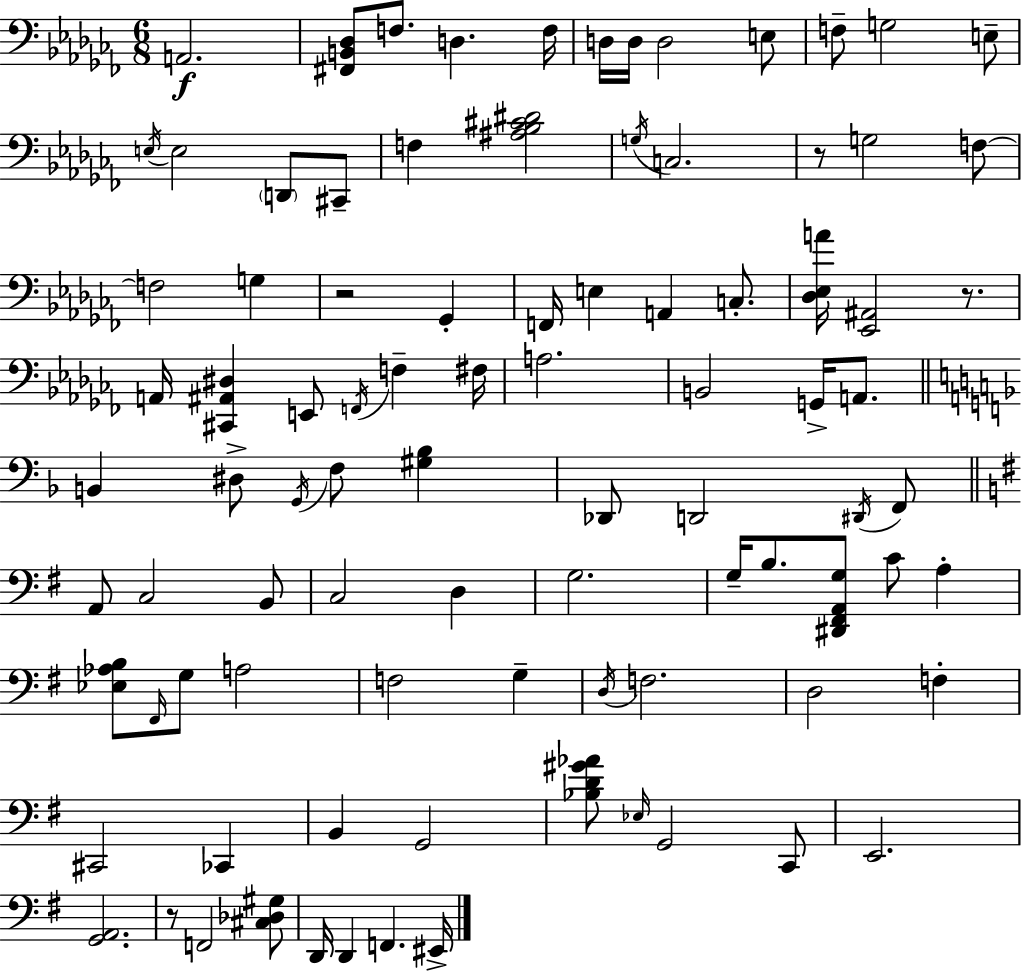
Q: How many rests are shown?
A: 4